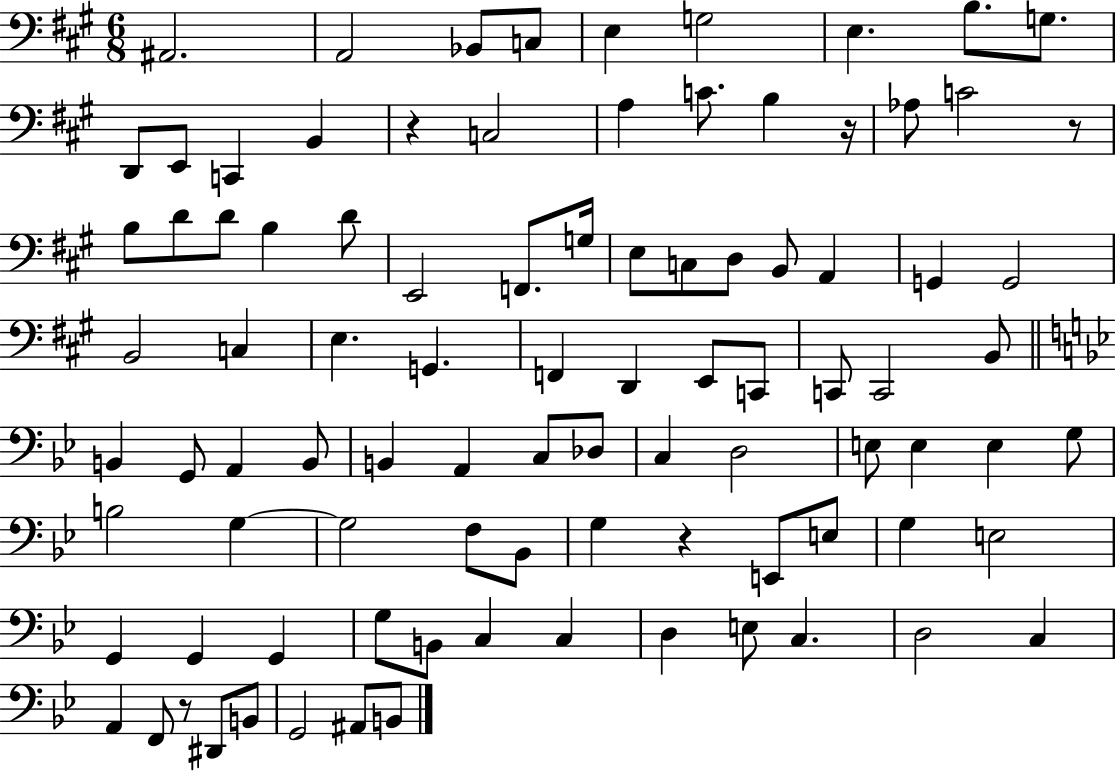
X:1
T:
M:6/8
L:1/8
K:A clef=bass
^A,,6 | A,,4 _B,, =C, | E,2 =G,4 | E,3 B,3/2 =G,3/2 |
D,, E,, =C,,2 B,,2 | z2 =C,4 | A,2 =C3/2 B,2 z/2 | _A, =C4 z |
B, D D B,2 D | E,,4 =F,,3/2 =G,/2 | E, =C, D, B,, A,,2 | =G,,2 =G,,4 |
B,,4 =C,2 | E,3 =G,,3 | =F,,2 D,,2 E,, =C,, | =C,, =C,,4 B,, ||
K:Bb clef=bass
=B,,2 G,, A,,2 =B,, | =B,,2 A,,2 C, _D, | C,2 D,4 | =E, =E,2 =E,2 G, |
=B,4 G,2- | G,4 F, B,, | G,2 z2 =E,, =E, | G,2 =E,4 |
G,,2 G,,2 G,,2 | G, =B,, C,2 C,2 | D,2 =E, C,3 | D,4 C,2 |
A,,2 F,, z ^D,, =B,, | G,,4 ^A,, =B,, |]